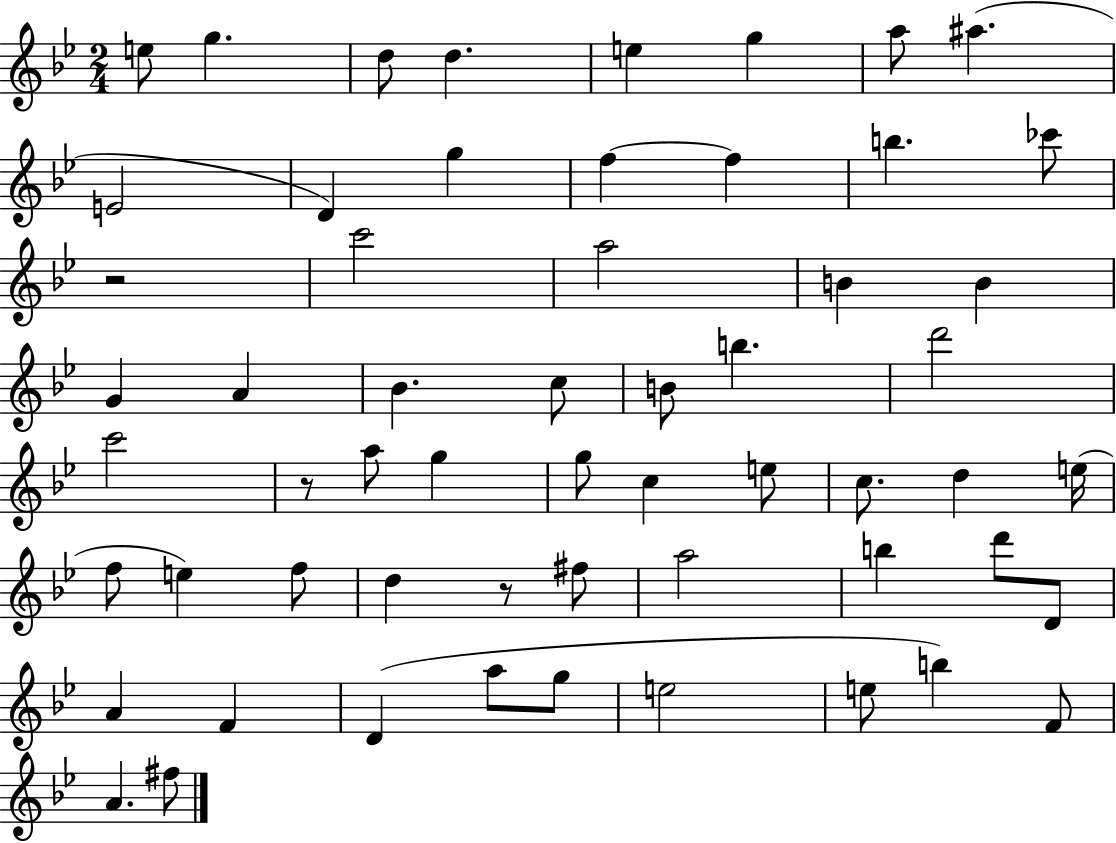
{
  \clef treble
  \numericTimeSignature
  \time 2/4
  \key bes \major
  e''8 g''4. | d''8 d''4. | e''4 g''4 | a''8 ais''4.( | \break e'2 | d'4) g''4 | f''4~ f''4 | b''4. ces'''8 | \break r2 | c'''2 | a''2 | b'4 b'4 | \break g'4 a'4 | bes'4. c''8 | b'8 b''4. | d'''2 | \break c'''2 | r8 a''8 g''4 | g''8 c''4 e''8 | c''8. d''4 e''16( | \break f''8 e''4) f''8 | d''4 r8 fis''8 | a''2 | b''4 d'''8 d'8 | \break a'4 f'4 | d'4( a''8 g''8 | e''2 | e''8 b''4) f'8 | \break a'4. fis''8 | \bar "|."
}